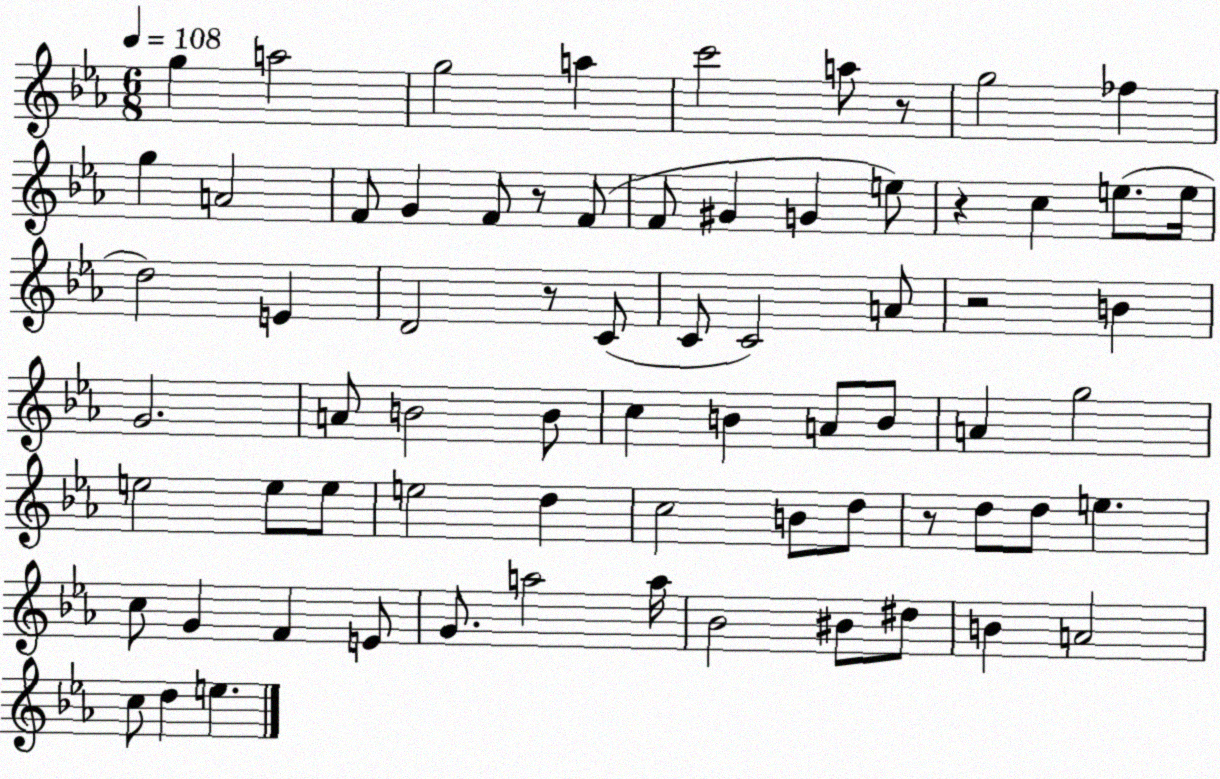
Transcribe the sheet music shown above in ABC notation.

X:1
T:
M:6/8
L:1/8
Q:1/4=108
K:Eb
g2 =a4 | g4 =a2 | c'4 =a z | g4 _f2 |
g2 =A4 | F G2 F z (F | F ^G2 =G2 =e) | z2 c2 (=e3/2 =e/2 |
d4) =E2 | D4 z (C | C C4) =A | z4 =B2 |
G6 | =A =B4 =B | c2 =B2 =A =B | =A2 g4 |
=e4 =e =e | =e4 d2 | c4 =B d | z d d =e3 |
c G2 F2 =E | G3/2 =a4 =a/2 | B4 ^B ^d | =B2 =A4 |
c d2 =e3 |]